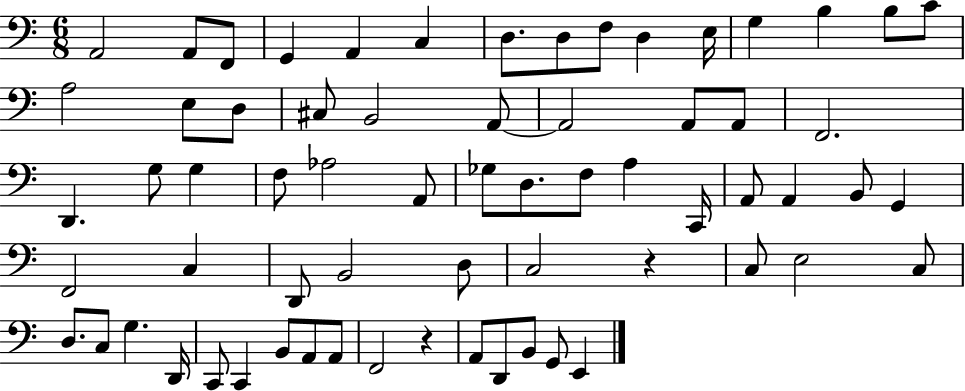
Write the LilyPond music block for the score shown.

{
  \clef bass
  \numericTimeSignature
  \time 6/8
  \key c \major
  a,2 a,8 f,8 | g,4 a,4 c4 | d8. d8 f8 d4 e16 | g4 b4 b8 c'8 | \break a2 e8 d8 | cis8 b,2 a,8~ | a,2 a,8 a,8 | f,2. | \break d,4. g8 g4 | f8 aes2 a,8 | ges8 d8. f8 a4 c,16 | a,8 a,4 b,8 g,4 | \break f,2 c4 | d,8 b,2 d8 | c2 r4 | c8 e2 c8 | \break d8. c8 g4. d,16 | c,8 c,4 b,8 a,8 a,8 | f,2 r4 | a,8 d,8 b,8 g,8 e,4 | \break \bar "|."
}